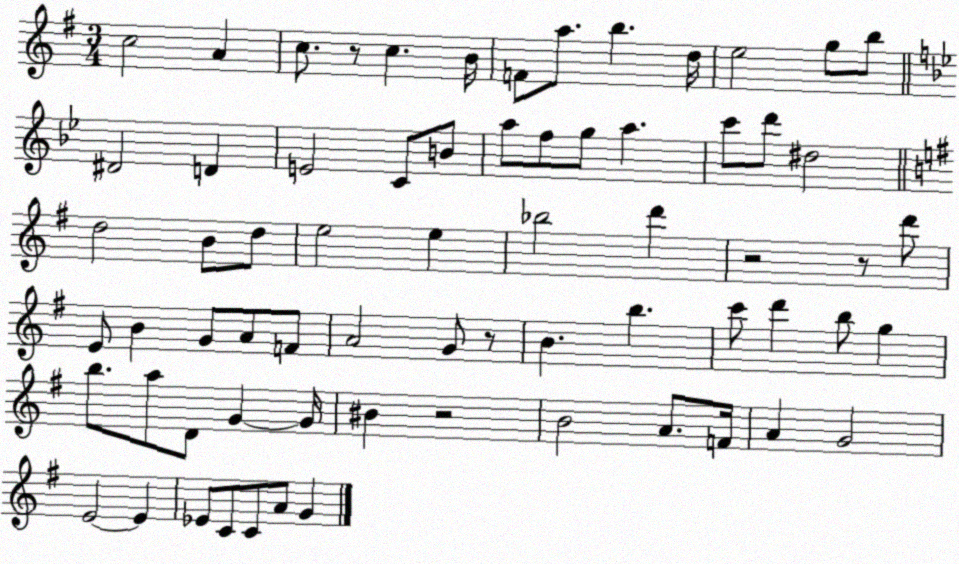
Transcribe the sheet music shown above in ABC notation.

X:1
T:
M:3/4
L:1/8
K:G
c4 A2 | c3/2 z c3 B/2 | =F a3/2 b3 d/2 | e4 g b ||
K:Gm
^D4 =D2 | =E4 C =B | a f g a3 | c' d' ^d4 ||
K:G
d4 B d | e4 e2 | _b4 d'2 | z4 z d' |
E B2 G A =F | A4 G z | B3 b3 | c' d'2 b g2 |
b3/2 a D G2- G/2 | ^B2 z4 | B4 A3/2 =F/2 | A2 G4 |
E4- E2 | _E C C A G2 |]